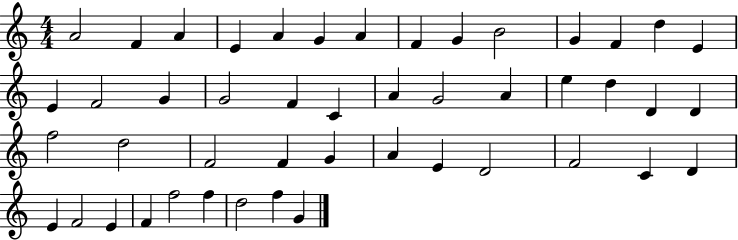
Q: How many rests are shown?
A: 0